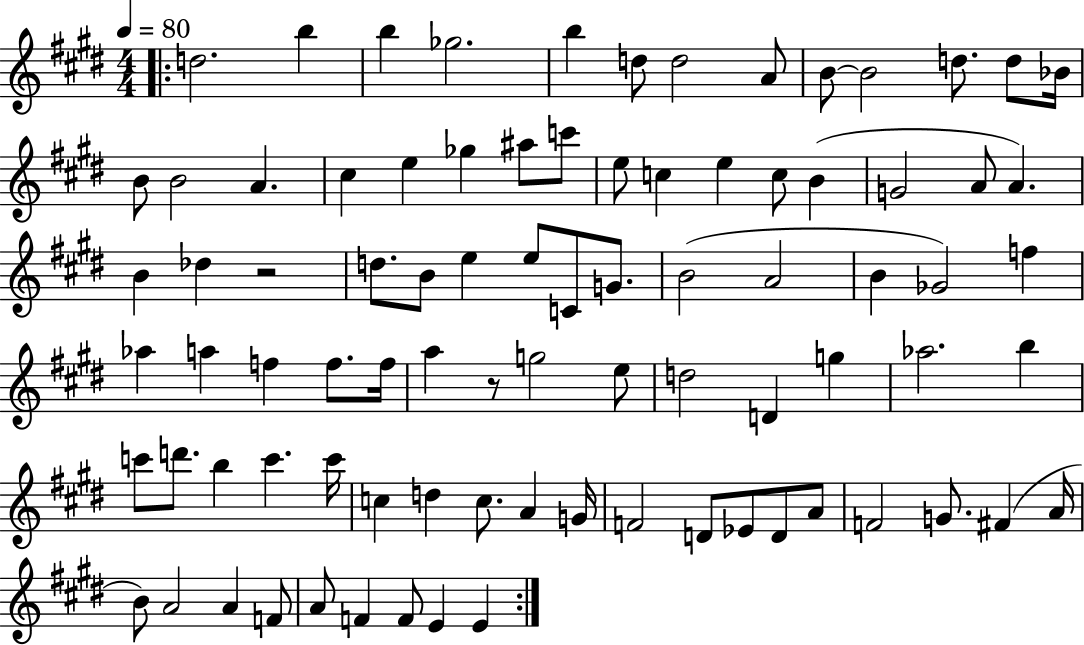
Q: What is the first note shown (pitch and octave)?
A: D5